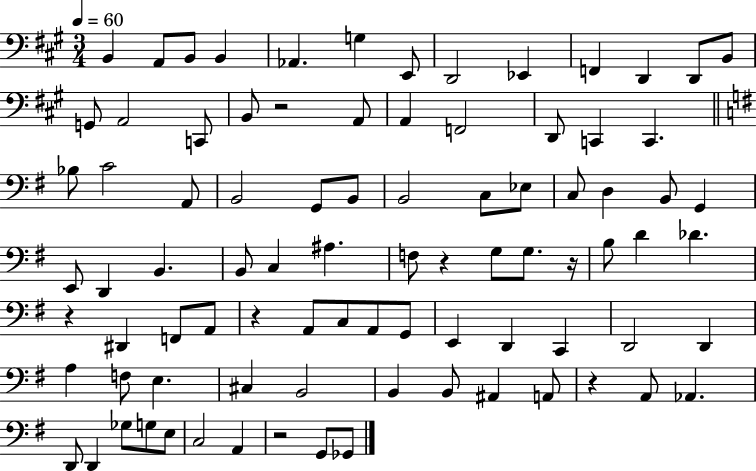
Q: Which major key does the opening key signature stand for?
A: A major